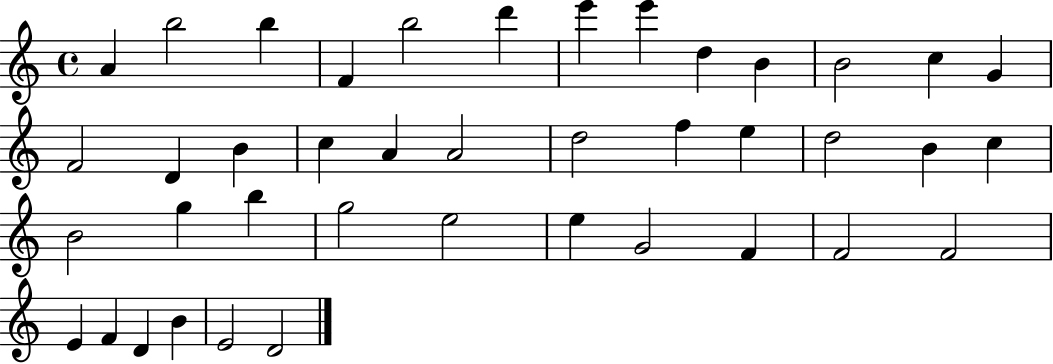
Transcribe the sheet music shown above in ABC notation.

X:1
T:
M:C
L:1/8
K:C
A2 b4 b2 | F2 b4 d'2 | e'2 e'2 d2 B2 | B4 c2 G2 |
F4 D2 B2 | c2 A2 A4 | d4 f2 e2 | d4 B2 c2 |
B4 g2 b2 | g4 e4 | e2 G4 F2 | F4 F4 |
E2 F2 D2 B2 | E4 D4 |]